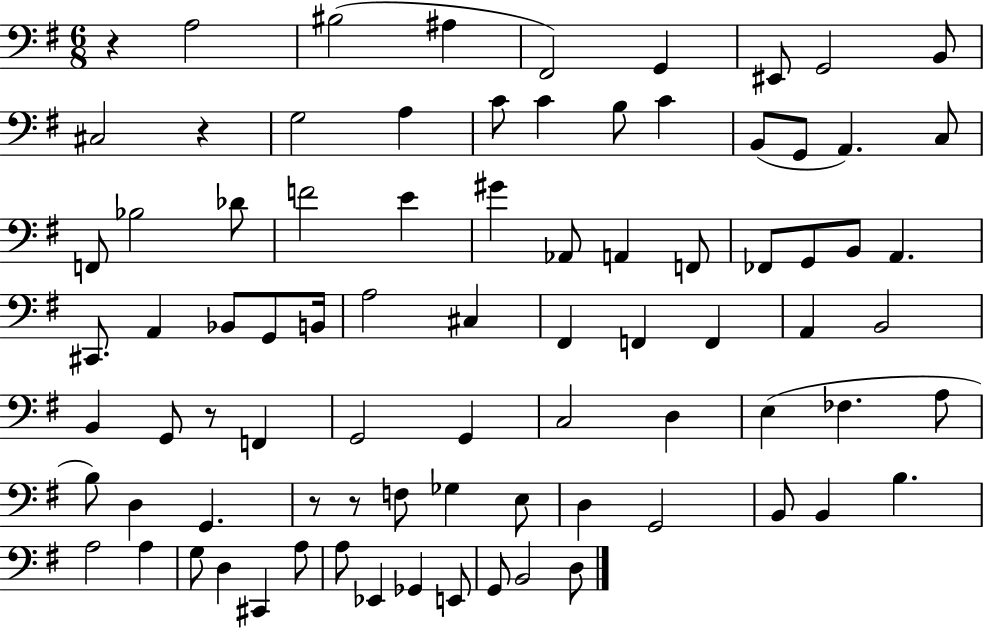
R/q A3/h B#3/h A#3/q F#2/h G2/q E#2/e G2/h B2/e C#3/h R/q G3/h A3/q C4/e C4/q B3/e C4/q B2/e G2/e A2/q. C3/e F2/e Bb3/h Db4/e F4/h E4/q G#4/q Ab2/e A2/q F2/e Fb2/e G2/e B2/e A2/q. C#2/e. A2/q Bb2/e G2/e B2/s A3/h C#3/q F#2/q F2/q F2/q A2/q B2/h B2/q G2/e R/e F2/q G2/h G2/q C3/h D3/q E3/q Fb3/q. A3/e B3/e D3/q G2/q. R/e R/e F3/e Gb3/q E3/e D3/q G2/h B2/e B2/q B3/q. A3/h A3/q G3/e D3/q C#2/q A3/e A3/e Eb2/q Gb2/q E2/e G2/e B2/h D3/e